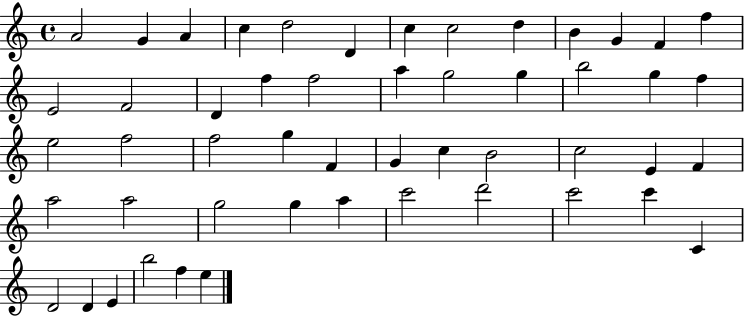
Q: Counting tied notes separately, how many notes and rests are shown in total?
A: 51